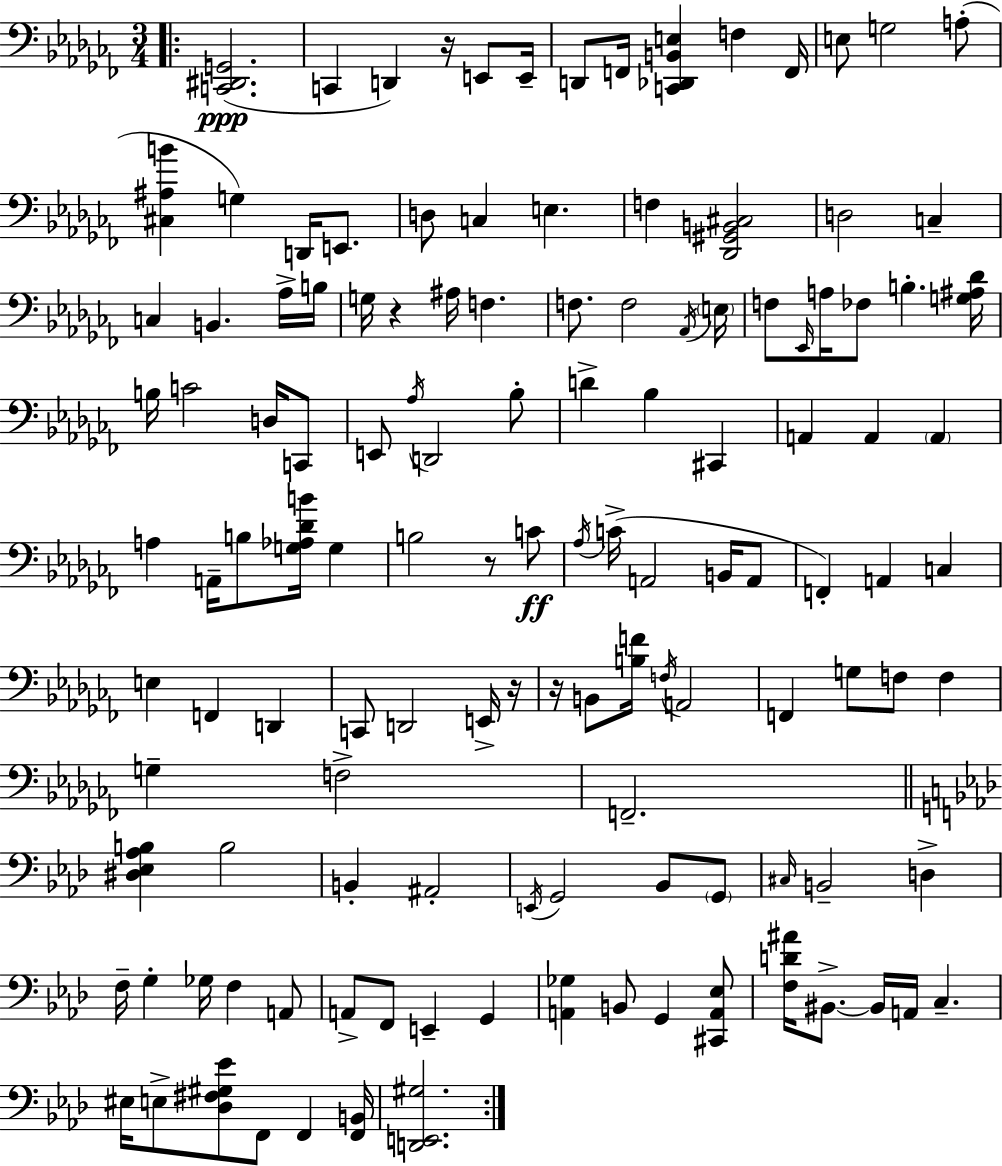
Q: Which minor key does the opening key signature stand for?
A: Ab minor